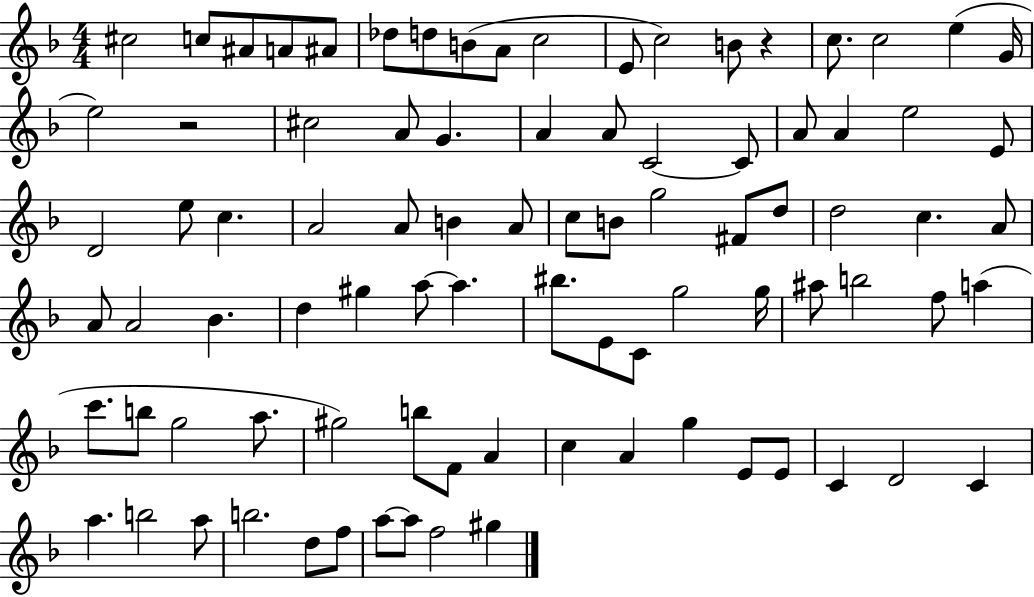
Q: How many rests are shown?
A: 2